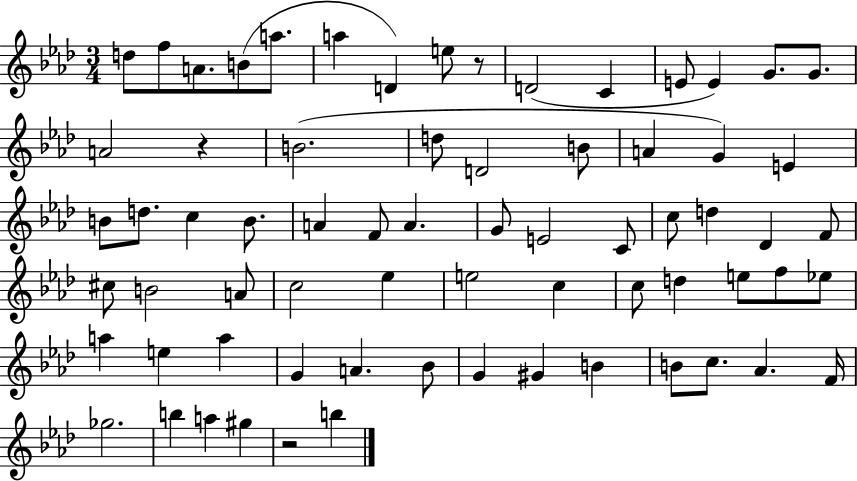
{
  \clef treble
  \numericTimeSignature
  \time 3/4
  \key aes \major
  d''8 f''8 a'8. b'8( a''8. | a''4 d'4) e''8 r8 | d'2( c'4 | e'8 e'4) g'8. g'8. | \break a'2 r4 | b'2.( | d''8 d'2 b'8 | a'4 g'4) e'4 | \break b'8 d''8. c''4 b'8. | a'4 f'8 a'4. | g'8 e'2 c'8 | c''8 d''4 des'4 f'8 | \break cis''8 b'2 a'8 | c''2 ees''4 | e''2 c''4 | c''8 d''4 e''8 f''8 ees''8 | \break a''4 e''4 a''4 | g'4 a'4. bes'8 | g'4 gis'4 b'4 | b'8 c''8. aes'4. f'16 | \break ges''2. | b''4 a''4 gis''4 | r2 b''4 | \bar "|."
}